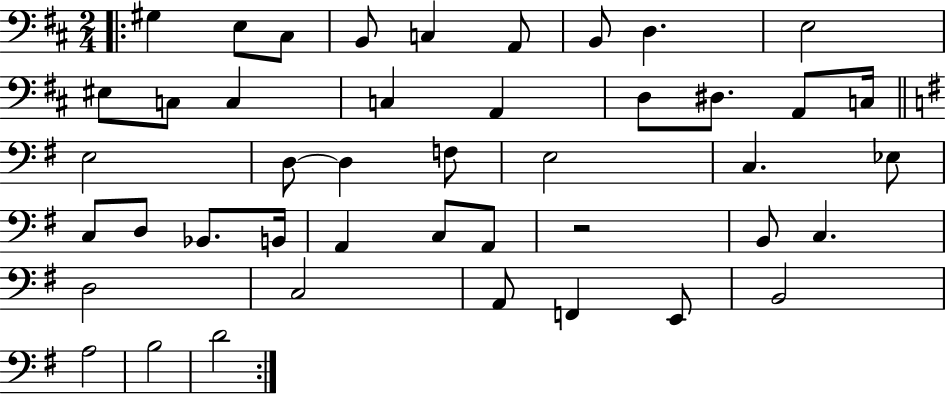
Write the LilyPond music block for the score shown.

{
  \clef bass
  \numericTimeSignature
  \time 2/4
  \key d \major
  \repeat volta 2 { \bar ".|:" gis4 e8 cis8 | b,8 c4 a,8 | b,8 d4. | e2 | \break eis8 c8 c4 | c4 a,4 | d8 dis8. a,8 c16 | \bar "||" \break \key e \minor e2 | d8~ d4 f8 | e2 | c4. ees8 | \break c8 d8 bes,8. b,16 | a,4 c8 a,8 | r2 | b,8 c4. | \break d2 | c2 | a,8 f,4 e,8 | b,2 | \break a2 | b2 | d'2 | }
}